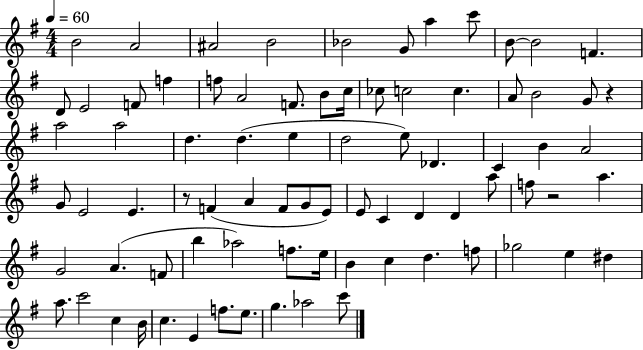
B4/h A4/h A#4/h B4/h Bb4/h G4/e A5/q C6/e B4/e B4/h F4/q. D4/e E4/h F4/e F5/q F5/e A4/h F4/e. B4/e C5/s Cb5/e C5/h C5/q. A4/e B4/h G4/e R/q A5/h A5/h D5/q. D5/q. E5/q D5/h E5/e Db4/q. C4/q B4/q A4/h G4/e E4/h E4/q. R/e F4/q A4/q F4/e G4/e E4/e E4/e C4/q D4/q D4/q A5/e F5/e R/h A5/q. G4/h A4/q. F4/e B5/q Ab5/h F5/e. E5/s B4/q C5/q D5/q. F5/e Gb5/h E5/q D#5/q A5/e. C6/h C5/q B4/s C5/q. E4/q F5/e. E5/e. G5/q. Ab5/h C6/e